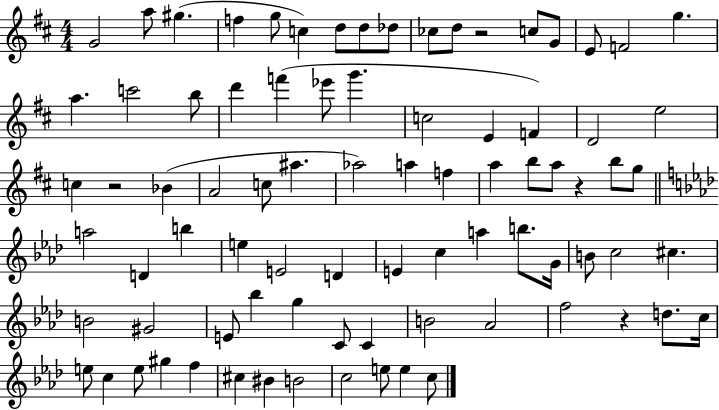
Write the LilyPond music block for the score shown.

{
  \clef treble
  \numericTimeSignature
  \time 4/4
  \key d \major
  g'2 a''8 gis''4.( | f''4 g''8 c''4) d''8 d''8 des''8 | ces''8 d''8 r2 c''8 g'8 | e'8 f'2 g''4. | \break a''4. c'''2 b''8 | d'''4 f'''4( ees'''8 g'''4. | c''2 e'4 f'4) | d'2 e''2 | \break c''4 r2 bes'4( | a'2 c''8 ais''4. | aes''2) a''4 f''4 | a''4 b''8 a''8 r4 b''8 g''8 | \break \bar "||" \break \key aes \major a''2 d'4 b''4 | e''4 e'2 d'4 | e'4 c''4 a''4 b''8. g'16 | b'8 c''2 cis''4. | \break b'2 gis'2 | e'8 bes''4 g''4 c'8 c'4 | b'2 aes'2 | f''2 r4 d''8. c''16 | \break e''8 c''4 e''8 gis''4 f''4 | cis''4 bis'4 b'2 | c''2 e''8 e''4 c''8 | \bar "|."
}